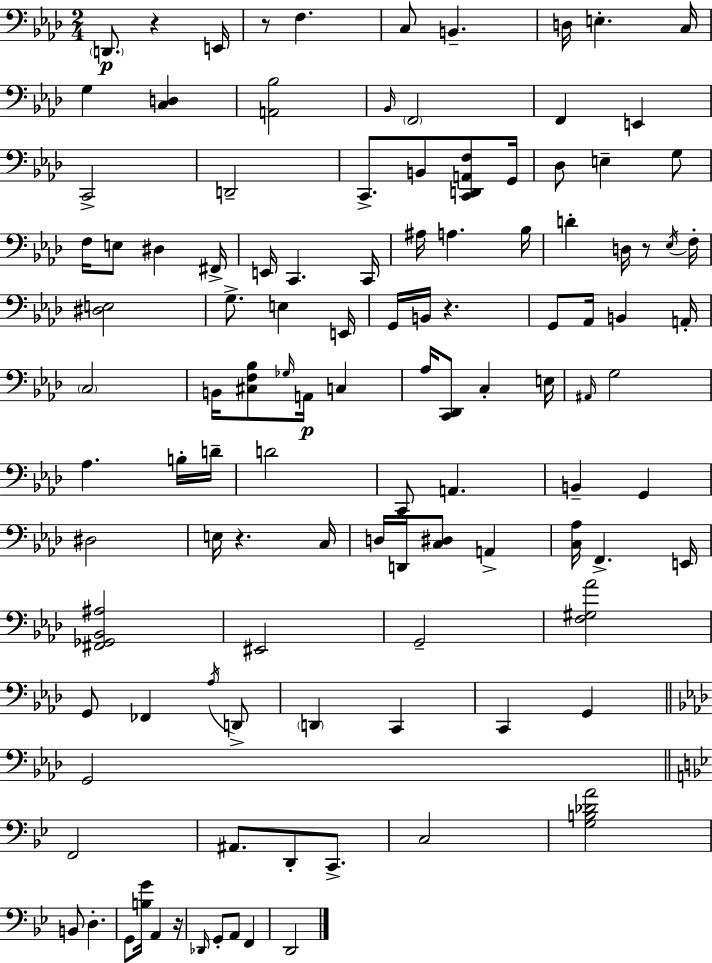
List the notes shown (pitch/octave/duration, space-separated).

D2/e. R/q E2/s R/e F3/q. C3/e B2/q. D3/s E3/q. C3/s G3/q [C3,D3]/q [A2,Bb3]/h {Bb2/s} F2/h F2/q E2/q C2/h D2/h C2/e. B2/e [C2,D2,A2,F3]/e G2/s Db3/e E3/q G3/e F3/s E3/e D#3/q F#2/s E2/s C2/q. C2/s A#3/s A3/q. Bb3/s D4/q D3/s R/e {Eb3/s} F3/s [D#3,E3]/h G3/e. E3/q E2/s G2/s B2/s R/q. G2/e Ab2/s B2/q A2/s C3/h B2/s [C#3,F3,Bb3]/e {Gb3/s} A2/s C3/q Ab3/s [C2,Db2]/e C3/q E3/s {A#2/s} G3/h Ab3/q. B3/s D4/s D4/h C2/e A2/q. B2/q G2/q D#3/h E3/s R/q. C3/s D3/s D2/s [C3,D#3]/e A2/q [C3,Ab3]/s F2/q. E2/s [F#2,Gb2,Bb2,A#3]/h E#2/h G2/h [F3,G#3,Ab4]/h G2/e Fb2/q {Ab3/s} D2/e D2/q C2/q C2/q G2/q G2/h F2/h A#2/e. D2/e C2/e. C3/h [G3,B3,Db4,A4]/h B2/e D3/q. G2/e [B3,G4]/s A2/q R/s {Db2/s} G2/e A2/e F2/q D2/h